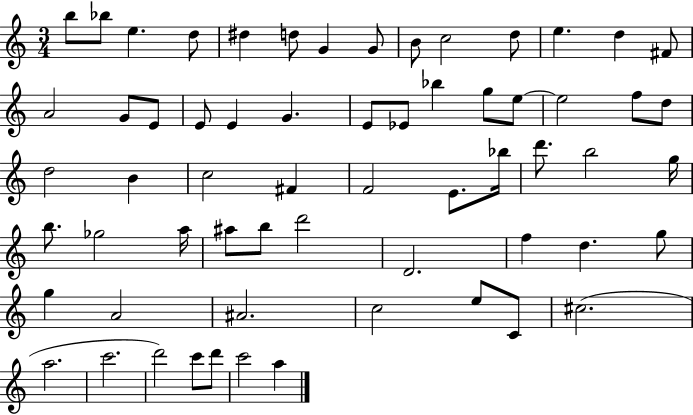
X:1
T:
M:3/4
L:1/8
K:C
b _b e3 d | ^d2 =d G2 G | B c4 d | e3 d2 ^F |
A4 G E | E E2 G3 | E _E _b2 g =e- | e4 f d |
d4 B2 | c4 ^F2 | F4 E3/2 _b/2 | d'3/2 b4 g/2 |
b3/2 _g4 a/2 | ^a b d'4 | D6 | f2 d3 g |
g2 A4 | ^A6 | c4 e C | (^c6 |
a6 | c'6 | d'4) c' d' | c'4 a2 |]